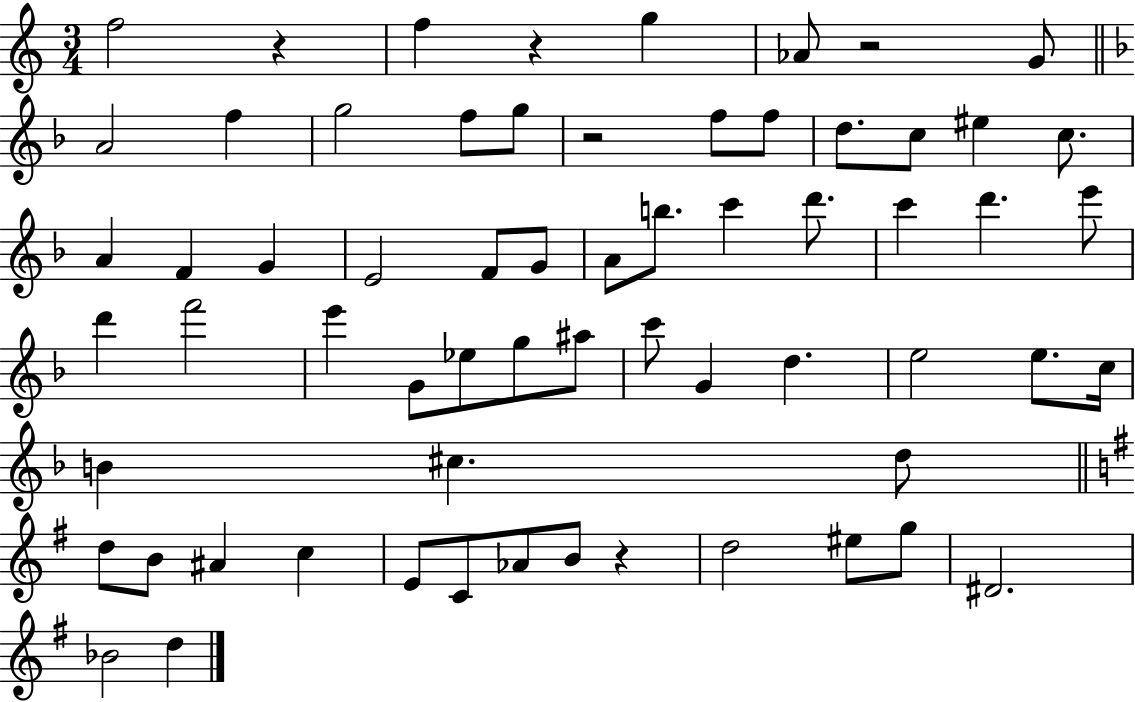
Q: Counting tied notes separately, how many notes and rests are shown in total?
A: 64